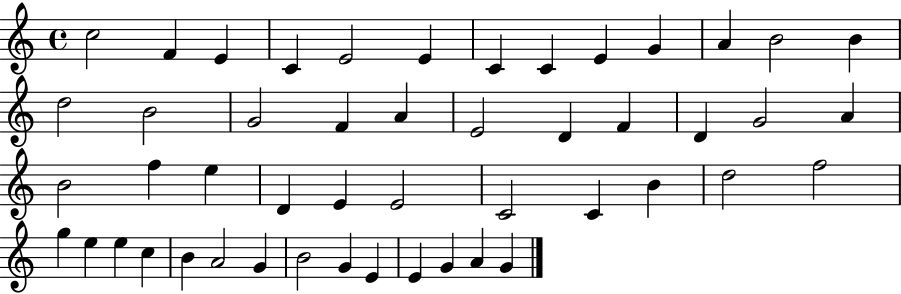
C5/h F4/q E4/q C4/q E4/h E4/q C4/q C4/q E4/q G4/q A4/q B4/h B4/q D5/h B4/h G4/h F4/q A4/q E4/h D4/q F4/q D4/q G4/h A4/q B4/h F5/q E5/q D4/q E4/q E4/h C4/h C4/q B4/q D5/h F5/h G5/q E5/q E5/q C5/q B4/q A4/h G4/q B4/h G4/q E4/q E4/q G4/q A4/q G4/q